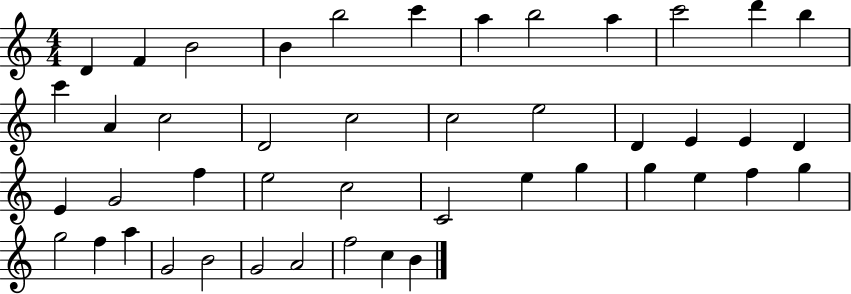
X:1
T:
M:4/4
L:1/8
K:C
D2 F2 B4 | B2 b4 c'2 | a2 b4 a2 | c'4 d'2 b2 |
c'2 A2 c4 | D4 c4 | c4 e4 | D2 E2 E2 D2 |
E2 G4 f2 | e4 c4 | C4 e2 g2 | g2 e2 f2 g2 |
g4 f2 a2 | G4 B4 | G4 A4 | f4 c2 B2 |]